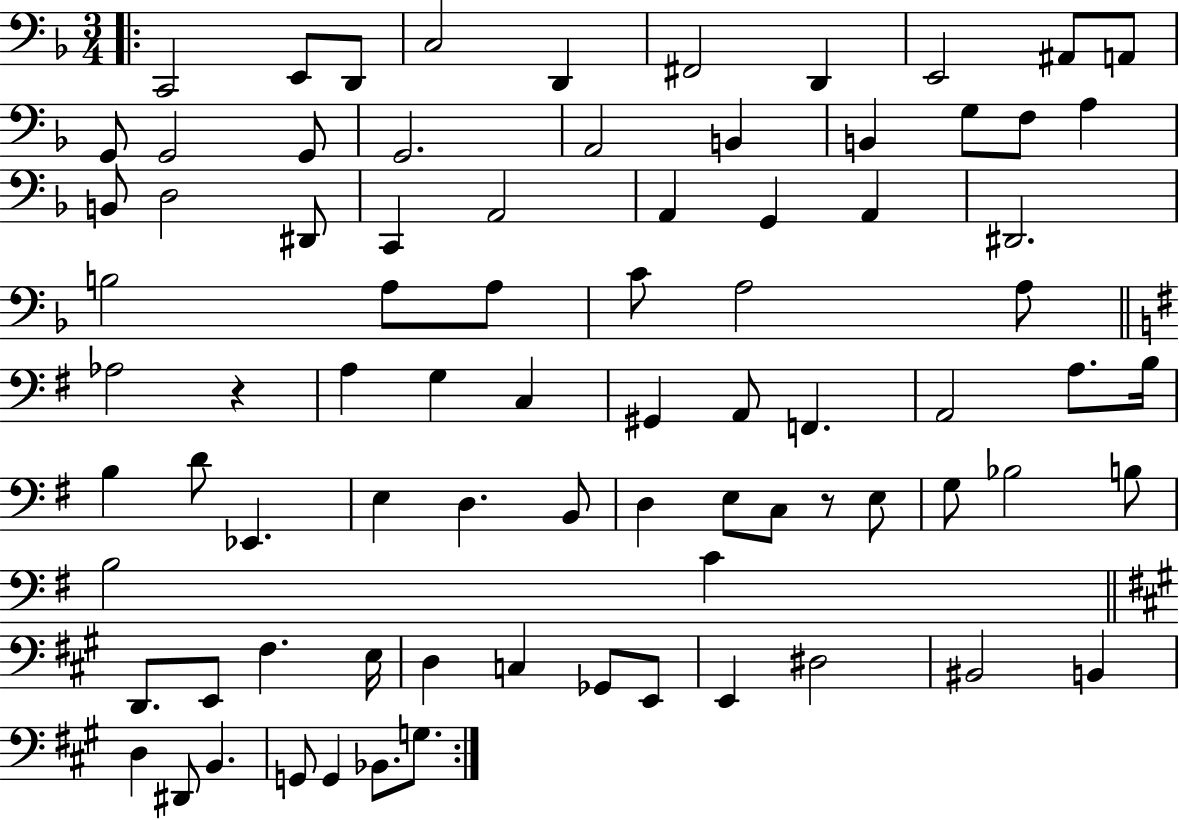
C2/h E2/e D2/e C3/h D2/q F#2/h D2/q E2/h A#2/e A2/e G2/e G2/h G2/e G2/h. A2/h B2/q B2/q G3/e F3/e A3/q B2/e D3/h D#2/e C2/q A2/h A2/q G2/q A2/q D#2/h. B3/h A3/e A3/e C4/e A3/h A3/e Ab3/h R/q A3/q G3/q C3/q G#2/q A2/e F2/q. A2/h A3/e. B3/s B3/q D4/e Eb2/q. E3/q D3/q. B2/e D3/q E3/e C3/e R/e E3/e G3/e Bb3/h B3/e B3/h C4/q D2/e. E2/e F#3/q. E3/s D3/q C3/q Gb2/e E2/e E2/q D#3/h B#2/h B2/q D3/q D#2/e B2/q. G2/e G2/q Bb2/e. G3/e.